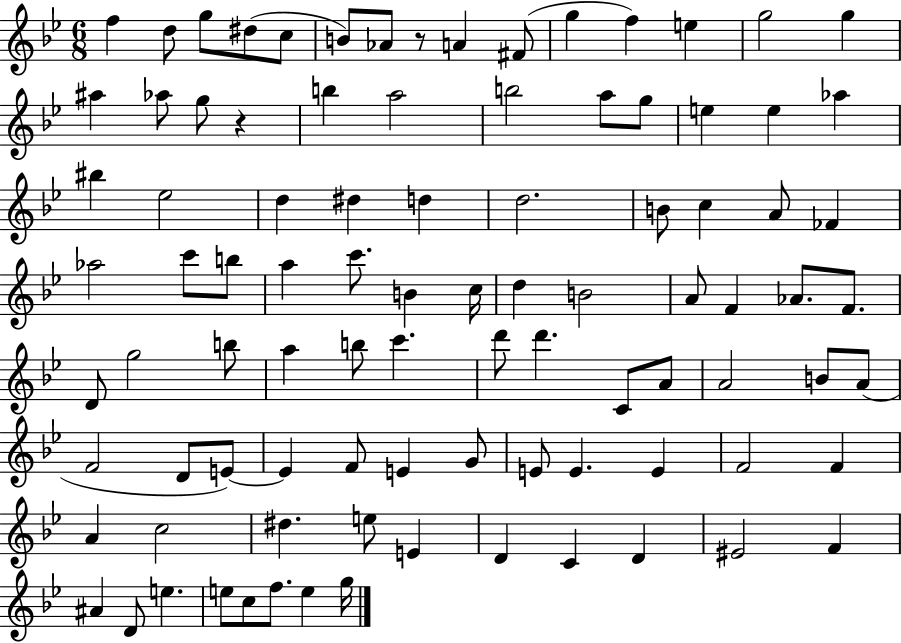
{
  \clef treble
  \numericTimeSignature
  \time 6/8
  \key bes \major
  f''4 d''8 g''8 dis''8( c''8 | b'8) aes'8 r8 a'4 fis'8( | g''4 f''4) e''4 | g''2 g''4 | \break ais''4 aes''8 g''8 r4 | b''4 a''2 | b''2 a''8 g''8 | e''4 e''4 aes''4 | \break bis''4 ees''2 | d''4 dis''4 d''4 | d''2. | b'8 c''4 a'8 fes'4 | \break aes''2 c'''8 b''8 | a''4 c'''8. b'4 c''16 | d''4 b'2 | a'8 f'4 aes'8. f'8. | \break d'8 g''2 b''8 | a''4 b''8 c'''4. | d'''8 d'''4. c'8 a'8 | a'2 b'8 a'8( | \break f'2 d'8 e'8~) | e'4 f'8 e'4 g'8 | e'8 e'4. e'4 | f'2 f'4 | \break a'4 c''2 | dis''4. e''8 e'4 | d'4 c'4 d'4 | eis'2 f'4 | \break ais'4 d'8 e''4. | e''8 c''8 f''8. e''4 g''16 | \bar "|."
}